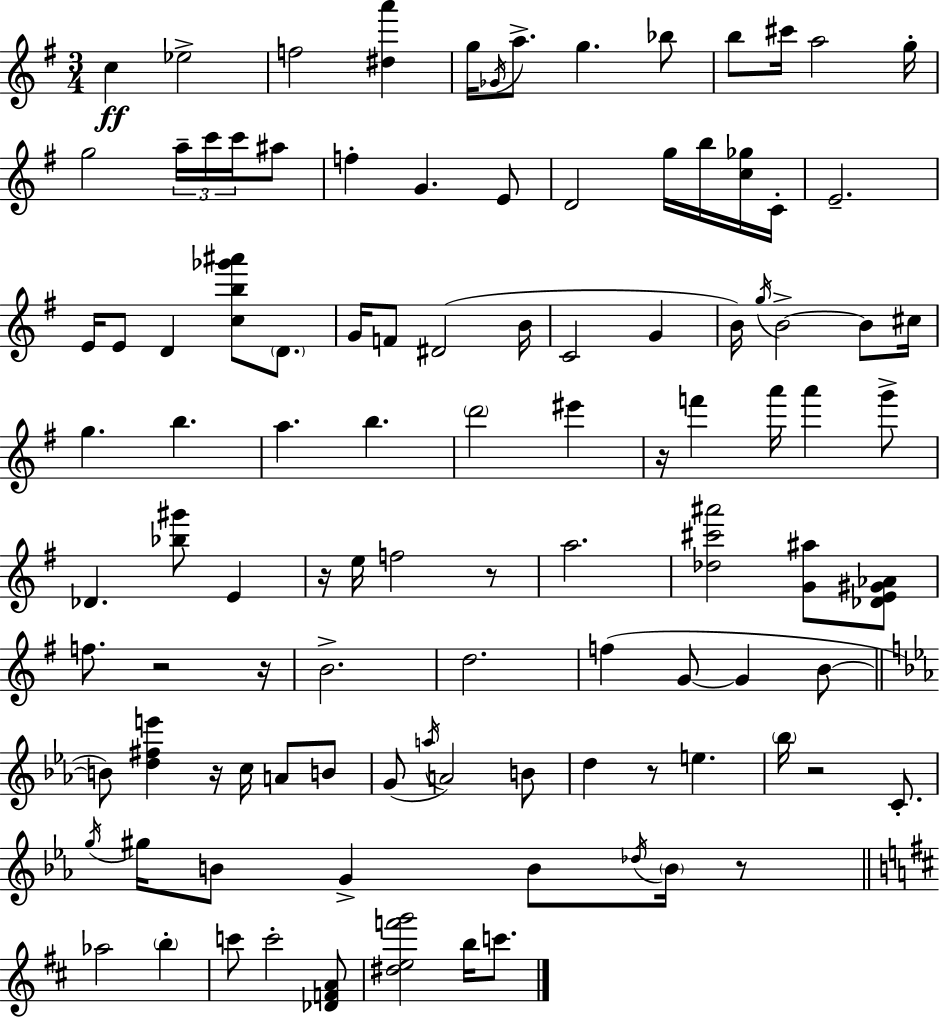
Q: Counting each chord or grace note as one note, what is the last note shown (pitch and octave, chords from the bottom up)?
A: C6